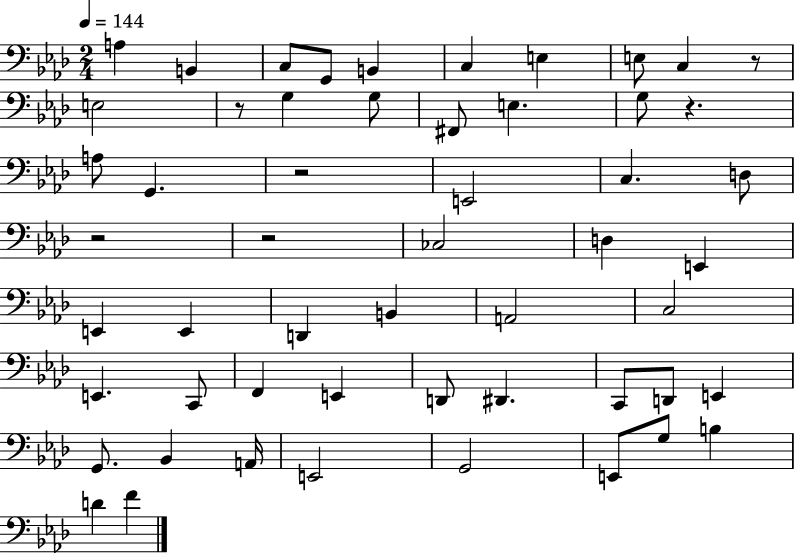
X:1
T:
M:2/4
L:1/8
Q:1/4=144
K:Ab clef=bass
=A,2 =B,,2 | C, G,, =B,,2 | C,2 =E,2 | =E, C,2 z |
=E,4 | z G,2 G, | ^F,, =E,3 | G, z3 |
=A, G,,3 | z4 | =E,,4 | C,3 =D, |
z4 | z4 | _C,4 | =D,2 =E,,2 |
=E,,2 =E,,2 | =D,,2 =B,,2 | =A,,4 | C,4 |
=E,,3 C,, | F,,2 =E,,2 | =D,, ^D,,3 | C,, =D,, =E,,2 |
G,,3/2 B,,2 =A,,/2 | =E,,4 | G,,4 | =E,, G, =B,2 |
=D2 F2 |]